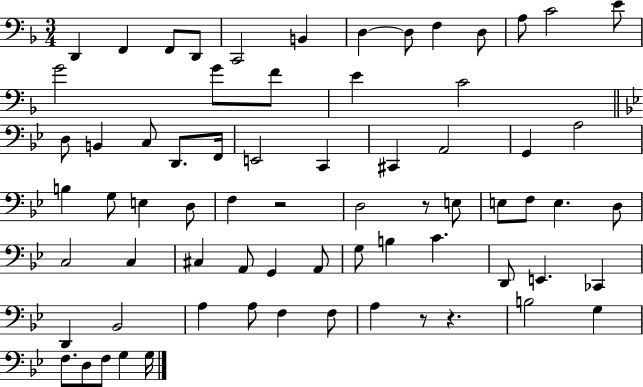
{
  \clef bass
  \numericTimeSignature
  \time 3/4
  \key f \major
  d,4 f,4 f,8 d,8 | c,2 b,4 | d4~ d8 f4 d8 | a8 c'2 e'8 | \break g'2 g'8 f'8 | e'4 c'2 | \bar "||" \break \key bes \major d8 b,4 c8 d,8. f,16 | e,2 c,4 | cis,4 a,2 | g,4 a2 | \break b4 g8 e4 d8 | f4 r2 | d2 r8 e8 | e8 f8 e4. d8 | \break c2 c4 | cis4 a,8 g,4 a,8 | g8 b4 c'4. | d,8 e,4. ces,4 | \break d,4 bes,2 | a4 a8 f4 f8 | a4 r8 r4. | b2 g4 | \break f8. d8 f8 g4 g16 | \bar "|."
}